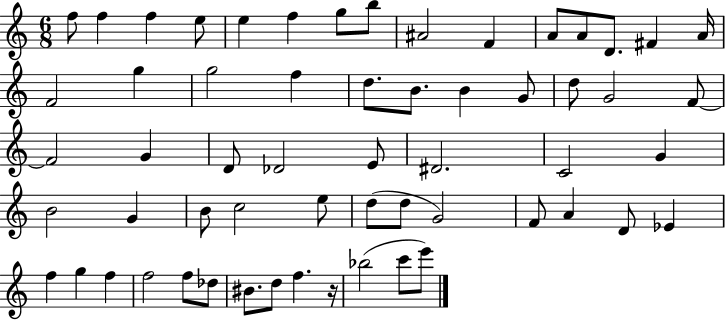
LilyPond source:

{
  \clef treble
  \numericTimeSignature
  \time 6/8
  \key c \major
  f''8 f''4 f''4 e''8 | e''4 f''4 g''8 b''8 | ais'2 f'4 | a'8 a'8 d'8. fis'4 a'16 | \break f'2 g''4 | g''2 f''4 | d''8. b'8. b'4 g'8 | d''8 g'2 f'8~ | \break f'2 g'4 | d'8 des'2 e'8 | dis'2. | c'2 g'4 | \break b'2 g'4 | b'8 c''2 e''8 | d''8( d''8 g'2) | f'8 a'4 d'8 ees'4 | \break f''4 g''4 f''4 | f''2 f''8 des''8 | bis'8. d''8 f''4. r16 | bes''2( c'''8 e'''8) | \break \bar "|."
}